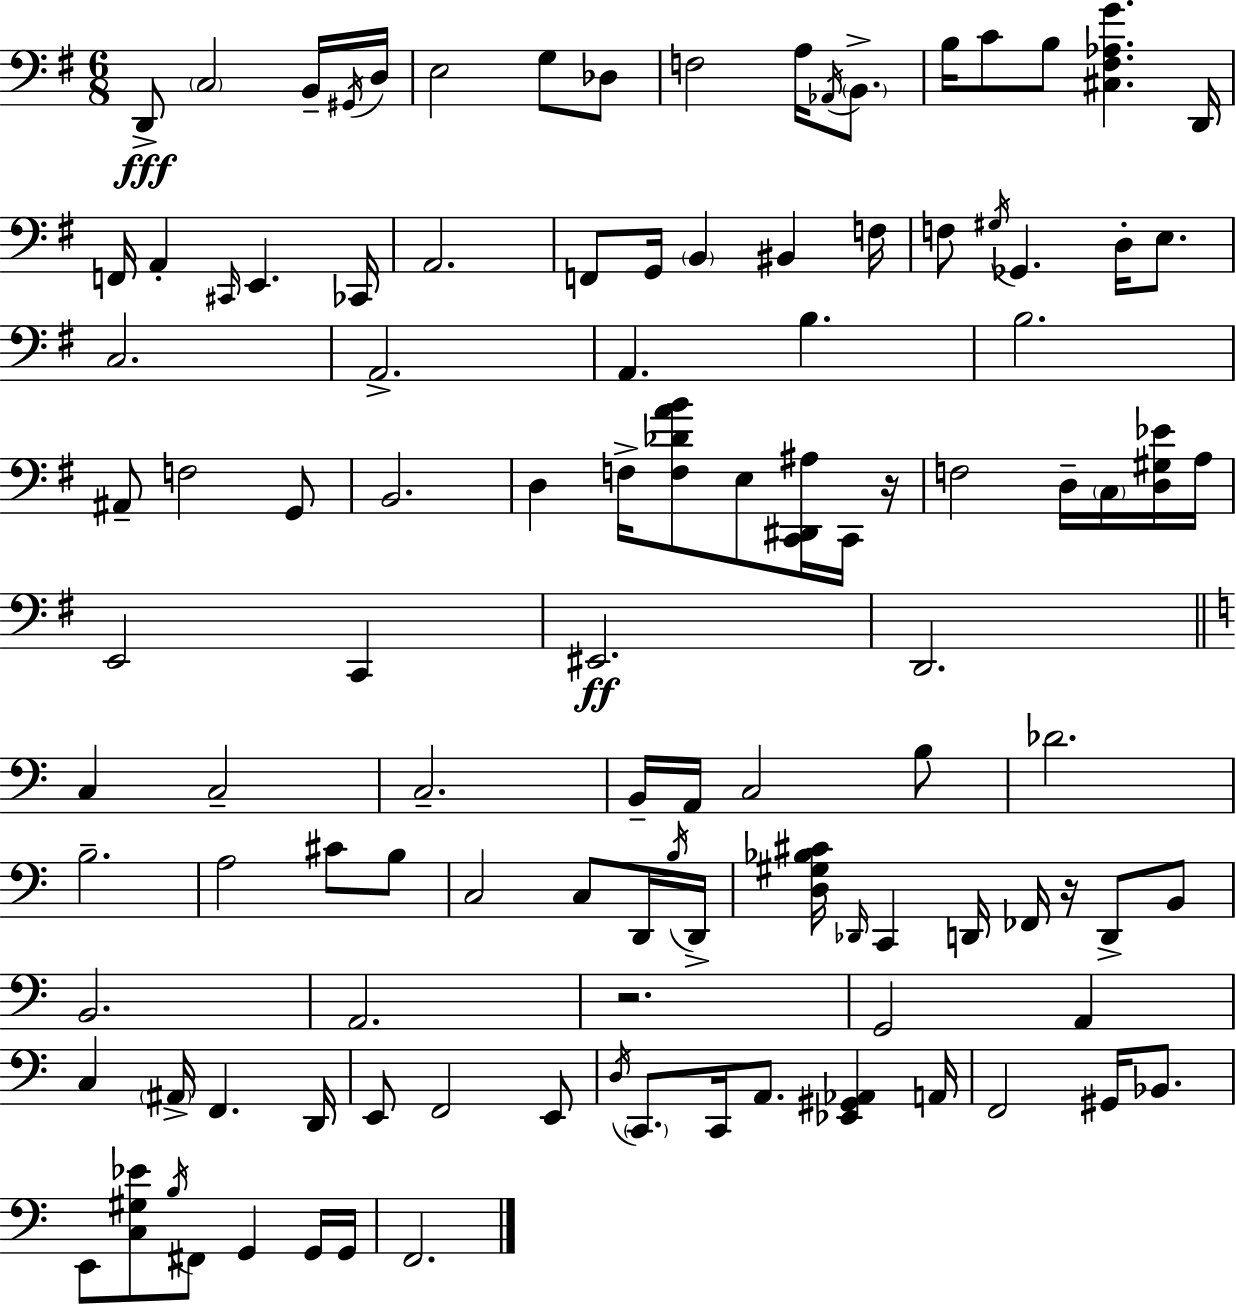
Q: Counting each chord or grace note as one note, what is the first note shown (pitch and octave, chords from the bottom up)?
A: D2